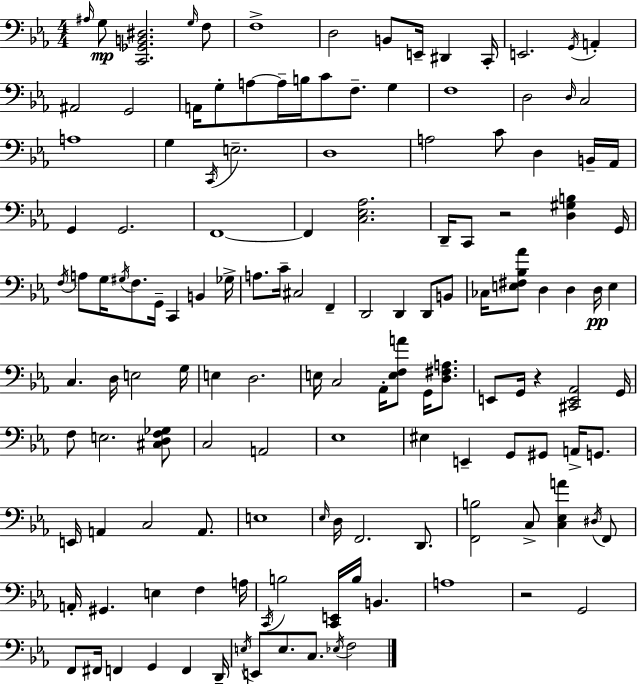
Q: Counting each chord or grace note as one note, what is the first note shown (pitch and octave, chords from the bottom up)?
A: A#3